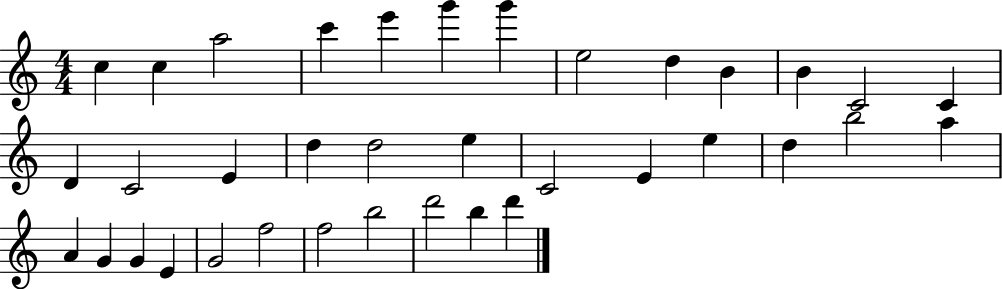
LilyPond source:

{
  \clef treble
  \numericTimeSignature
  \time 4/4
  \key c \major
  c''4 c''4 a''2 | c'''4 e'''4 g'''4 g'''4 | e''2 d''4 b'4 | b'4 c'2 c'4 | \break d'4 c'2 e'4 | d''4 d''2 e''4 | c'2 e'4 e''4 | d''4 b''2 a''4 | \break a'4 g'4 g'4 e'4 | g'2 f''2 | f''2 b''2 | d'''2 b''4 d'''4 | \break \bar "|."
}